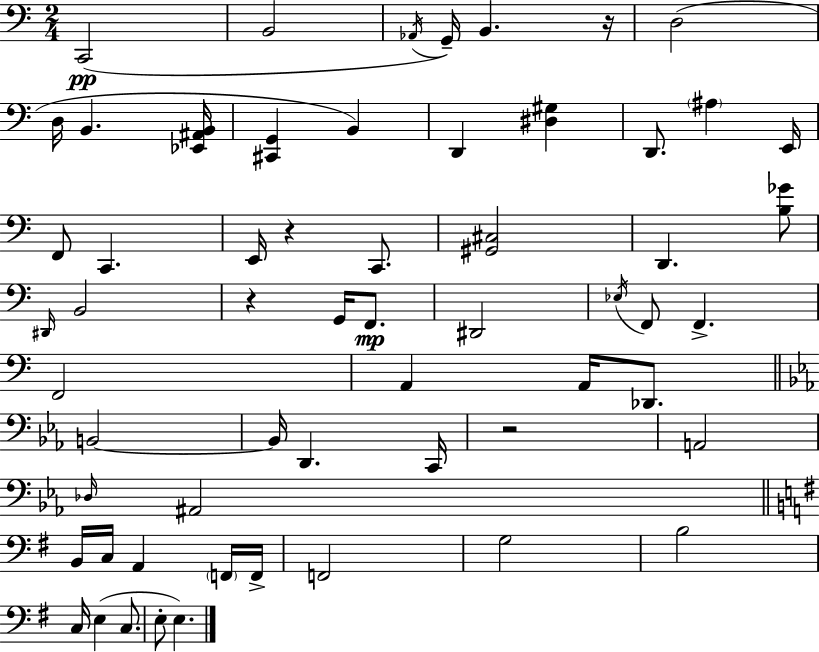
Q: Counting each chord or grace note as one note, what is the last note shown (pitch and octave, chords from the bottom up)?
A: E3